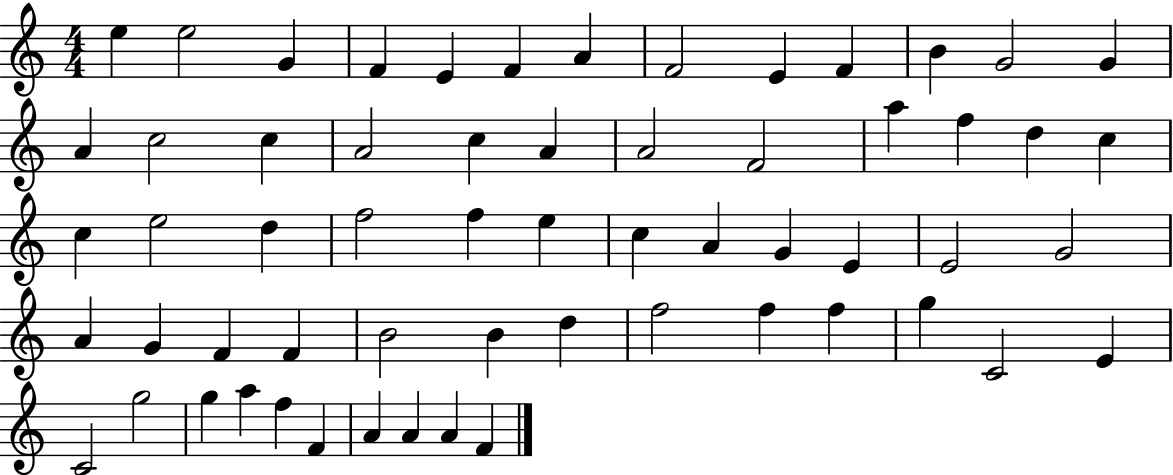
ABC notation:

X:1
T:
M:4/4
L:1/8
K:C
e2 e4 G2 | F2 E2 F2 A2 | F4 E2 F2 | B2 G4 G2 |
A2 c4 c2 | A4 c2 A2 | A4 F4 | a2 f2 d2 c2 |
c2 e4 d2 | f4 f2 e2 | c2 A2 G2 E2 | E4 G4 |
A2 G2 F2 F2 | B4 B2 d2 | f4 f2 f2 | g2 C4 E2 |
C4 g4 | g2 a2 f2 F2 | A2 A2 A2 F2 |]